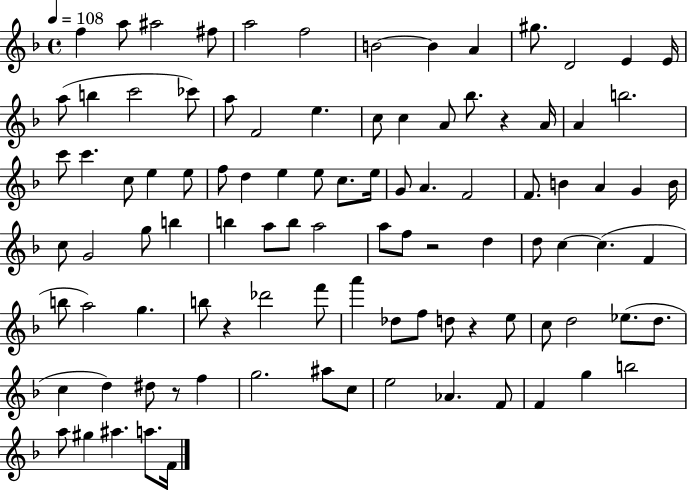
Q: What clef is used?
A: treble